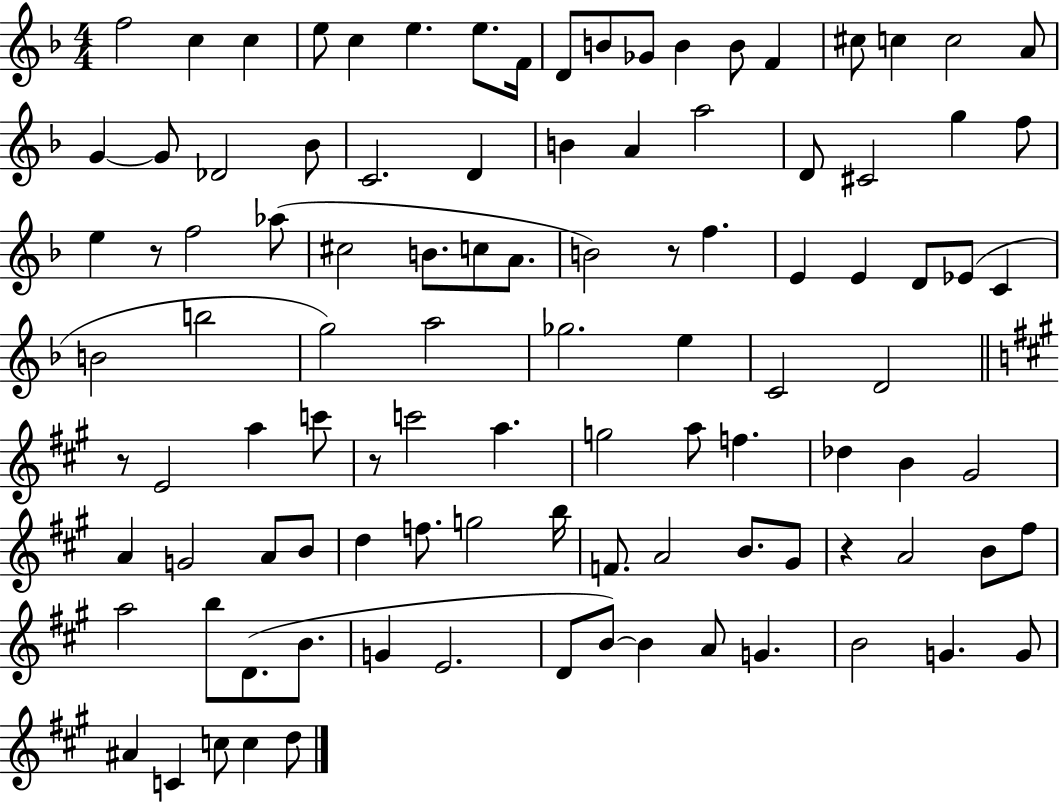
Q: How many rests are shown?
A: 5